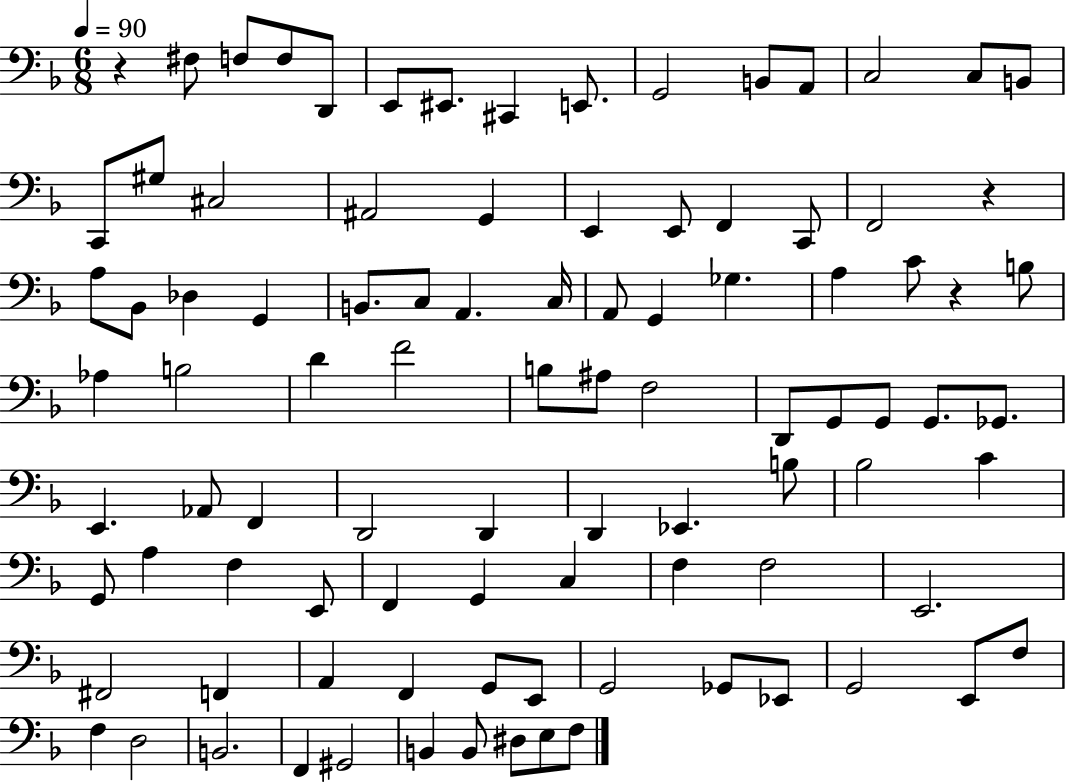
X:1
T:
M:6/8
L:1/8
Q:1/4=90
K:F clef=bass
z2 ^F, =F, =F, D,, | E,, ^E,,3/2 ^C,,2 =E,,3/2 | G,,4 =B,, A,, | C,4 C, =B,, |
C,, ^G, ^C,4 | ^A,,4 G,,2 | E,,2 E,, F,,2 C,, | F,,4 z2 |
A, B,, _D,2 G,,2 | =B,,3/2 C, A,,3 C,/2 | A,, G,,2 _G,3 | A,2 C z2 =B, |
_A,2 =B,4 | D2 F4 | =B, ^A, F,4 | D,, G,, G,, G,,3/2 _G,,3/2 |
E,,3 _A,, F,,2 | D,,4 D,,2 | D,,2 _E,,3 =B, | B,4 C2 |
G,, A,2 F,2 E,, | F,,2 G,,2 C,2 | F,2 F,4 | E,,6 |
^F,,4 =F,,2 | A,,2 F,,2 G,, E,, | G,,4 _G,, _E,, | G,,4 E,, F, |
F,2 D,4 | =B,,6 | F,,2 ^G,,4 | =B,,2 =B,, ^D, E, F, |]